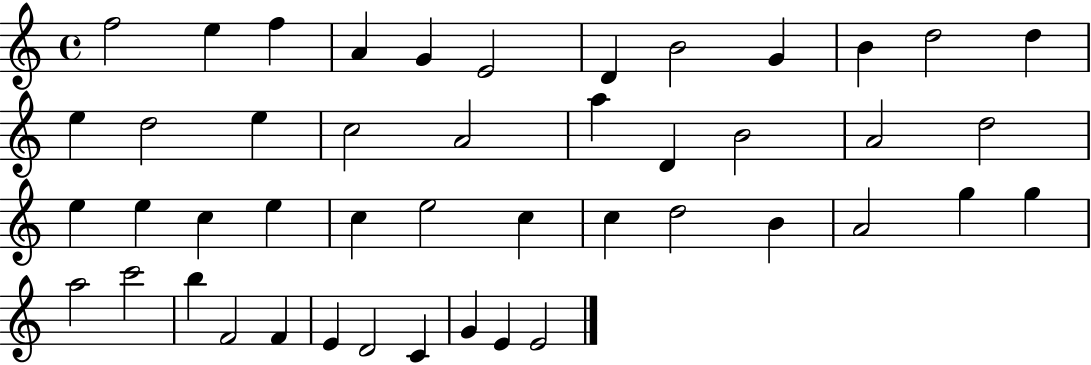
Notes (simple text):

F5/h E5/q F5/q A4/q G4/q E4/h D4/q B4/h G4/q B4/q D5/h D5/q E5/q D5/h E5/q C5/h A4/h A5/q D4/q B4/h A4/h D5/h E5/q E5/q C5/q E5/q C5/q E5/h C5/q C5/q D5/h B4/q A4/h G5/q G5/q A5/h C6/h B5/q F4/h F4/q E4/q D4/h C4/q G4/q E4/q E4/h